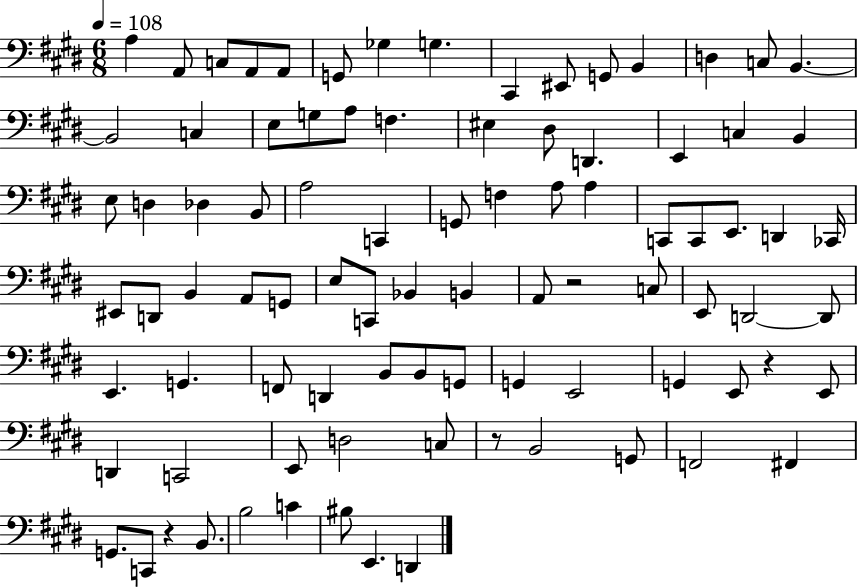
A3/q A2/e C3/e A2/e A2/e G2/e Gb3/q G3/q. C#2/q E#2/e G2/e B2/q D3/q C3/e B2/q. B2/h C3/q E3/e G3/e A3/e F3/q. E#3/q D#3/e D2/q. E2/q C3/q B2/q E3/e D3/q Db3/q B2/e A3/h C2/q G2/e F3/q A3/e A3/q C2/e C2/e E2/e. D2/q Cb2/s E#2/e D2/e B2/q A2/e G2/e E3/e C2/e Bb2/q B2/q A2/e R/h C3/e E2/e D2/h D2/e E2/q. G2/q. F2/e D2/q B2/e B2/e G2/e G2/q E2/h G2/q E2/e R/q E2/e D2/q C2/h E2/e D3/h C3/e R/e B2/h G2/e F2/h F#2/q G2/e. C2/e R/q B2/e. B3/h C4/q B#3/e E2/q. D2/q